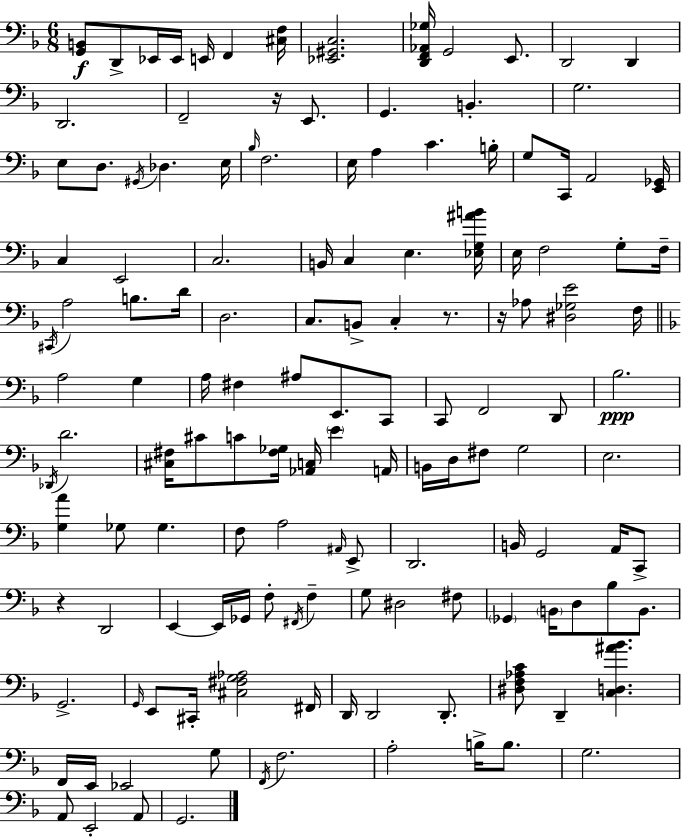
{
  \clef bass
  \numericTimeSignature
  \time 6/8
  \key d \minor
  <g, b,>8\f d,8-> ees,16 ees,16 e,16 f,4 <cis f>16 | <ees, gis, c>2. | <d, f, aes, ges>16 g,2 e,8. | d,2 d,4 | \break d,2. | f,2-- r16 e,8. | g,4. b,4.-. | g2. | \break e8 d8. \acciaccatura { gis,16 } des4. e16 | \grace { bes16 } f2. | e16 a4 c'4. b16-. | g8 c,16 a,2 <e, ges,>16 | \break c4 e,2 | c2. | b,16 c4 e4. <ees g ais' b'>16 | e16 f2 g8-. f16-- | \break \acciaccatura { cis,16 } a2 b8. d'16 | d2. | c8. b,8-> c4-. r8. | r16 aes8 <dis ges e'>2 f16 | \break \bar "||" \break \key f \major a2 g4 | a16 fis4 ais8 e,8. c,8 | c,8 f,2 d,8 | bes2.\ppp | \break \acciaccatura { des,16 } d'2. | <cis fis>16 cis'8 c'8 <fis ges>16 <aes, c>16 \parenthesize e'4 a,16 | b,16 d16 fis8 g2 | e2. | \break <g a'>4 ges8 ges4. | f8 a2 \grace { ais,16 } e,8-> | d,2. | b,16 g,2 a,16 c,8-> | \break r4 d,2 | e,4~ e,16 ges,16 f8-. \acciaccatura { fis,16 } f4-- | g8 dis2 fis8 | \parenthesize ges,4 \parenthesize b,16 d8 bes8 b,8. | \break g,2.-> | \grace { g,16 } e,8 cis,16-. <cis fis g aes>2 fis,16 | d,16 d,2 d,8.-. | <dis f aes c'>8 d,4-- <c d ais' bes'>4. | \break f,16 e,16 ees,2 g8 | \acciaccatura { f,16 } f2. | a2-. b16-> b8. | g2. | \break a,8 e,2-. a,8 | g,2. | \bar "|."
}